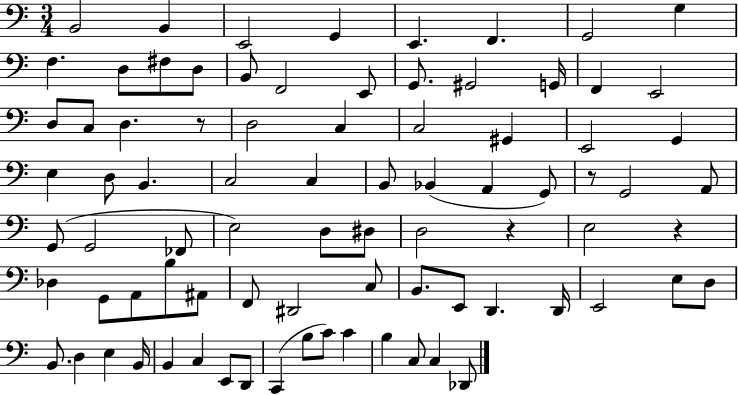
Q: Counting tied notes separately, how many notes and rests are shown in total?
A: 83